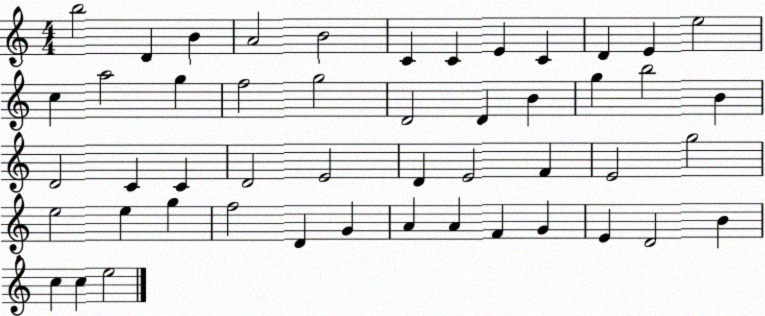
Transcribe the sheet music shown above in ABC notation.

X:1
T:
M:4/4
L:1/8
K:C
b4 D2 B2 | A4 B4 | C2 C2 E2 C2 | D2 E2 e4 |
c2 a4 g2 | f4 g4 | D4 D2 B2 | g2 b4 B2 |
D4 C2 C2 | D4 E4 | D2 E4 F2 | E4 g4 |
e4 e2 g2 | f4 D2 G2 | A2 A2 F2 G2 | E2 D4 B2 |
c2 c2 e4 |]